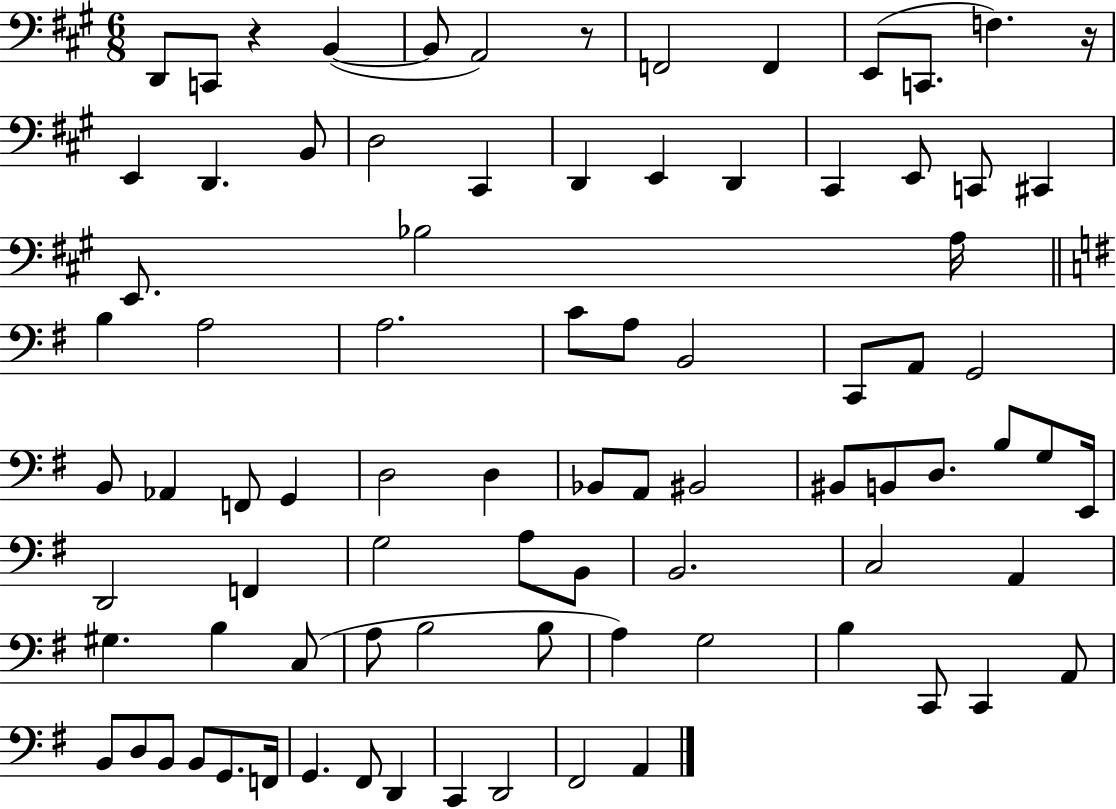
{
  \clef bass
  \numericTimeSignature
  \time 6/8
  \key a \major
  d,8 c,8 r4 b,4~( | b,8 a,2) r8 | f,2 f,4 | e,8( c,8. f4.) r16 | \break e,4 d,4. b,8 | d2 cis,4 | d,4 e,4 d,4 | cis,4 e,8 c,8 cis,4 | \break e,8. bes2 a16 | \bar "||" \break \key g \major b4 a2 | a2. | c'8 a8 b,2 | c,8 a,8 g,2 | \break b,8 aes,4 f,8 g,4 | d2 d4 | bes,8 a,8 bis,2 | bis,8 b,8 d8. b8 g8 e,16 | \break d,2 f,4 | g2 a8 b,8 | b,2. | c2 a,4 | \break gis4. b4 c8( | a8 b2 b8 | a4) g2 | b4 c,8 c,4 a,8 | \break b,8 d8 b,8 b,8 g,8. f,16 | g,4. fis,8 d,4 | c,4 d,2 | fis,2 a,4 | \break \bar "|."
}